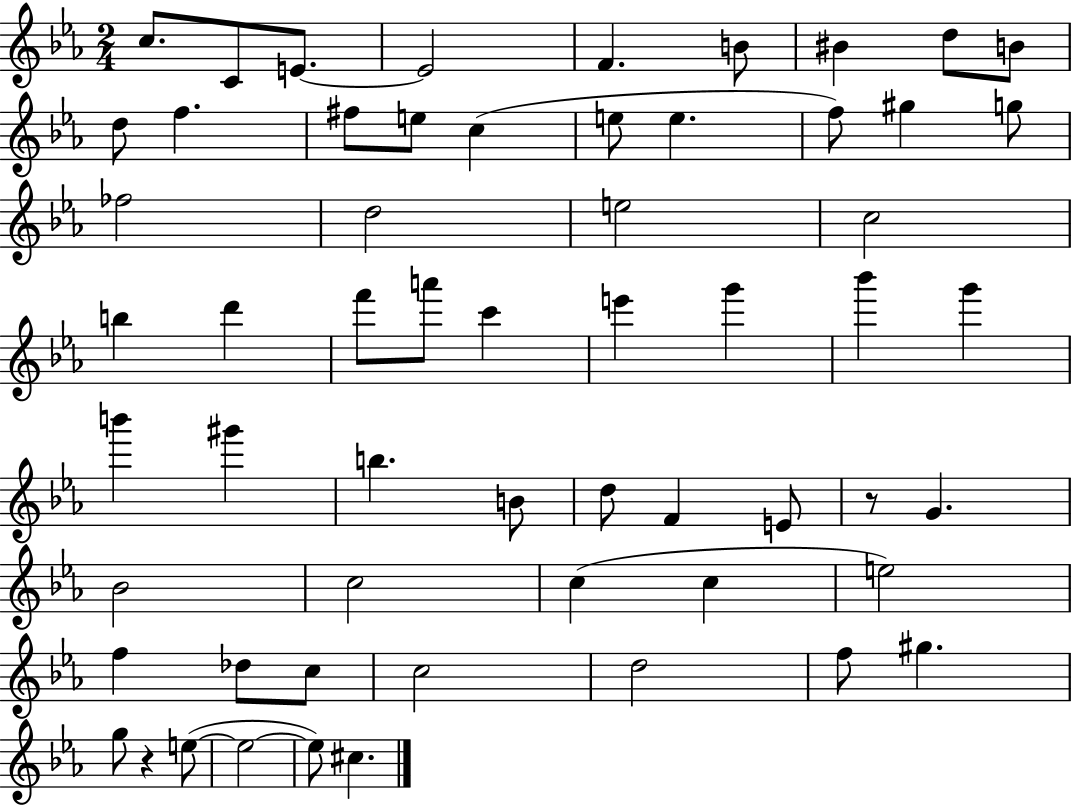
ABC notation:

X:1
T:
M:2/4
L:1/8
K:Eb
c3/2 C =E3/2- | =E4 | F3 =B | ^B2 d =B |
d f3 | ^f =e (c2 | =e =e3 | f) ^g2 =g |
_f4 | d4 | =e4 | c4 |
=b2 d'2 | f' =a' c'2 | =e'2 g'2 | b'2 g'2 |
=b'2 ^g'2 | =b3 =B | d F2 =E | z G3 |
B4 | c4 | (c2 c2 | =e4) |
f2 _d c | c4 | d4 | f ^g3 |
g z2 (=e- | =e4- | =e) ^c3 |]